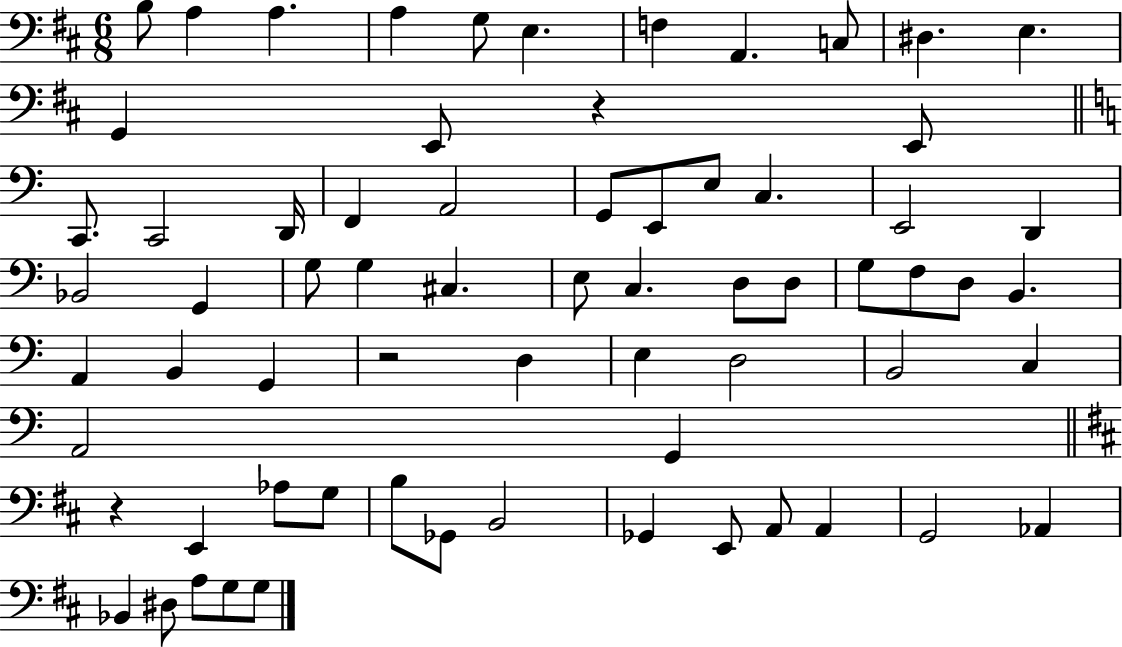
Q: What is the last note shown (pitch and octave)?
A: G3